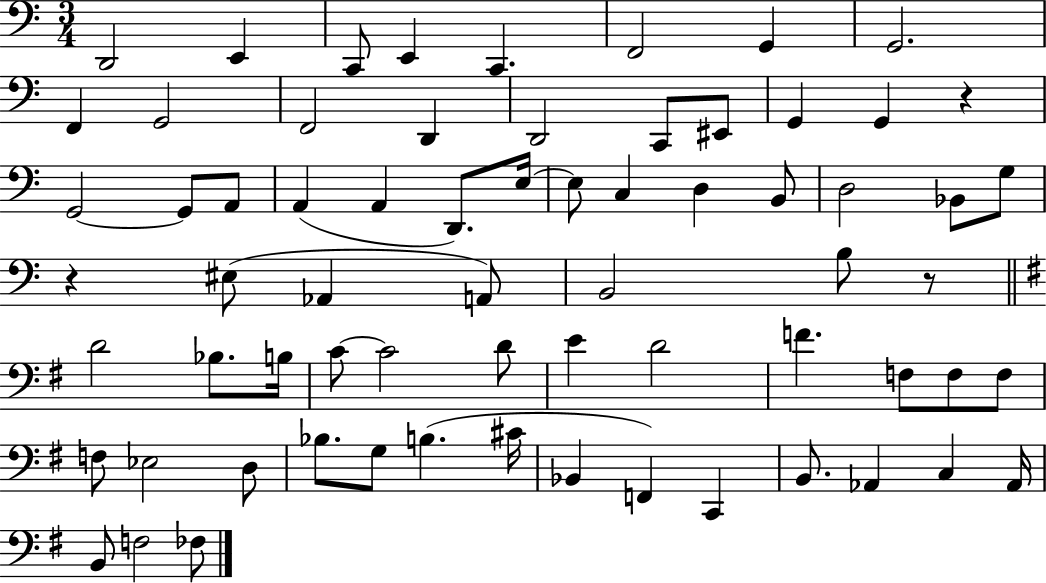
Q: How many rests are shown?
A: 3